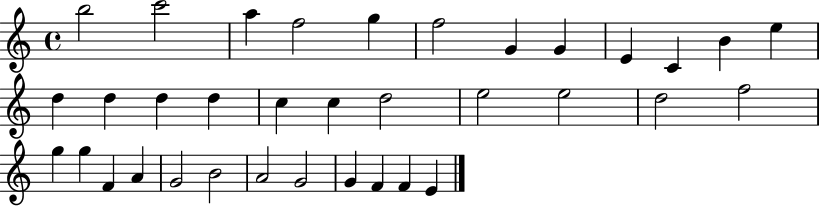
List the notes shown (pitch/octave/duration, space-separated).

B5/h C6/h A5/q F5/h G5/q F5/h G4/q G4/q E4/q C4/q B4/q E5/q D5/q D5/q D5/q D5/q C5/q C5/q D5/h E5/h E5/h D5/h F5/h G5/q G5/q F4/q A4/q G4/h B4/h A4/h G4/h G4/q F4/q F4/q E4/q